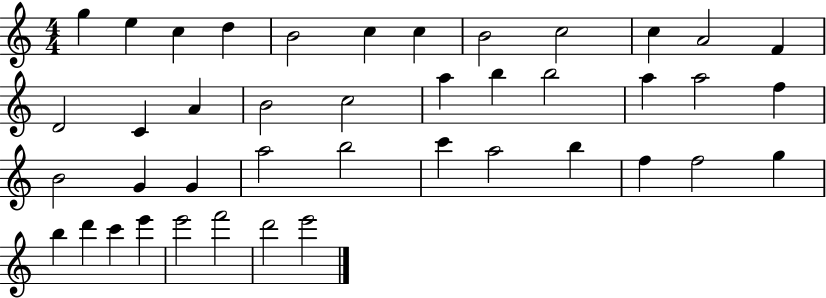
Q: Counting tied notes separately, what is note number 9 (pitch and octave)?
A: C5